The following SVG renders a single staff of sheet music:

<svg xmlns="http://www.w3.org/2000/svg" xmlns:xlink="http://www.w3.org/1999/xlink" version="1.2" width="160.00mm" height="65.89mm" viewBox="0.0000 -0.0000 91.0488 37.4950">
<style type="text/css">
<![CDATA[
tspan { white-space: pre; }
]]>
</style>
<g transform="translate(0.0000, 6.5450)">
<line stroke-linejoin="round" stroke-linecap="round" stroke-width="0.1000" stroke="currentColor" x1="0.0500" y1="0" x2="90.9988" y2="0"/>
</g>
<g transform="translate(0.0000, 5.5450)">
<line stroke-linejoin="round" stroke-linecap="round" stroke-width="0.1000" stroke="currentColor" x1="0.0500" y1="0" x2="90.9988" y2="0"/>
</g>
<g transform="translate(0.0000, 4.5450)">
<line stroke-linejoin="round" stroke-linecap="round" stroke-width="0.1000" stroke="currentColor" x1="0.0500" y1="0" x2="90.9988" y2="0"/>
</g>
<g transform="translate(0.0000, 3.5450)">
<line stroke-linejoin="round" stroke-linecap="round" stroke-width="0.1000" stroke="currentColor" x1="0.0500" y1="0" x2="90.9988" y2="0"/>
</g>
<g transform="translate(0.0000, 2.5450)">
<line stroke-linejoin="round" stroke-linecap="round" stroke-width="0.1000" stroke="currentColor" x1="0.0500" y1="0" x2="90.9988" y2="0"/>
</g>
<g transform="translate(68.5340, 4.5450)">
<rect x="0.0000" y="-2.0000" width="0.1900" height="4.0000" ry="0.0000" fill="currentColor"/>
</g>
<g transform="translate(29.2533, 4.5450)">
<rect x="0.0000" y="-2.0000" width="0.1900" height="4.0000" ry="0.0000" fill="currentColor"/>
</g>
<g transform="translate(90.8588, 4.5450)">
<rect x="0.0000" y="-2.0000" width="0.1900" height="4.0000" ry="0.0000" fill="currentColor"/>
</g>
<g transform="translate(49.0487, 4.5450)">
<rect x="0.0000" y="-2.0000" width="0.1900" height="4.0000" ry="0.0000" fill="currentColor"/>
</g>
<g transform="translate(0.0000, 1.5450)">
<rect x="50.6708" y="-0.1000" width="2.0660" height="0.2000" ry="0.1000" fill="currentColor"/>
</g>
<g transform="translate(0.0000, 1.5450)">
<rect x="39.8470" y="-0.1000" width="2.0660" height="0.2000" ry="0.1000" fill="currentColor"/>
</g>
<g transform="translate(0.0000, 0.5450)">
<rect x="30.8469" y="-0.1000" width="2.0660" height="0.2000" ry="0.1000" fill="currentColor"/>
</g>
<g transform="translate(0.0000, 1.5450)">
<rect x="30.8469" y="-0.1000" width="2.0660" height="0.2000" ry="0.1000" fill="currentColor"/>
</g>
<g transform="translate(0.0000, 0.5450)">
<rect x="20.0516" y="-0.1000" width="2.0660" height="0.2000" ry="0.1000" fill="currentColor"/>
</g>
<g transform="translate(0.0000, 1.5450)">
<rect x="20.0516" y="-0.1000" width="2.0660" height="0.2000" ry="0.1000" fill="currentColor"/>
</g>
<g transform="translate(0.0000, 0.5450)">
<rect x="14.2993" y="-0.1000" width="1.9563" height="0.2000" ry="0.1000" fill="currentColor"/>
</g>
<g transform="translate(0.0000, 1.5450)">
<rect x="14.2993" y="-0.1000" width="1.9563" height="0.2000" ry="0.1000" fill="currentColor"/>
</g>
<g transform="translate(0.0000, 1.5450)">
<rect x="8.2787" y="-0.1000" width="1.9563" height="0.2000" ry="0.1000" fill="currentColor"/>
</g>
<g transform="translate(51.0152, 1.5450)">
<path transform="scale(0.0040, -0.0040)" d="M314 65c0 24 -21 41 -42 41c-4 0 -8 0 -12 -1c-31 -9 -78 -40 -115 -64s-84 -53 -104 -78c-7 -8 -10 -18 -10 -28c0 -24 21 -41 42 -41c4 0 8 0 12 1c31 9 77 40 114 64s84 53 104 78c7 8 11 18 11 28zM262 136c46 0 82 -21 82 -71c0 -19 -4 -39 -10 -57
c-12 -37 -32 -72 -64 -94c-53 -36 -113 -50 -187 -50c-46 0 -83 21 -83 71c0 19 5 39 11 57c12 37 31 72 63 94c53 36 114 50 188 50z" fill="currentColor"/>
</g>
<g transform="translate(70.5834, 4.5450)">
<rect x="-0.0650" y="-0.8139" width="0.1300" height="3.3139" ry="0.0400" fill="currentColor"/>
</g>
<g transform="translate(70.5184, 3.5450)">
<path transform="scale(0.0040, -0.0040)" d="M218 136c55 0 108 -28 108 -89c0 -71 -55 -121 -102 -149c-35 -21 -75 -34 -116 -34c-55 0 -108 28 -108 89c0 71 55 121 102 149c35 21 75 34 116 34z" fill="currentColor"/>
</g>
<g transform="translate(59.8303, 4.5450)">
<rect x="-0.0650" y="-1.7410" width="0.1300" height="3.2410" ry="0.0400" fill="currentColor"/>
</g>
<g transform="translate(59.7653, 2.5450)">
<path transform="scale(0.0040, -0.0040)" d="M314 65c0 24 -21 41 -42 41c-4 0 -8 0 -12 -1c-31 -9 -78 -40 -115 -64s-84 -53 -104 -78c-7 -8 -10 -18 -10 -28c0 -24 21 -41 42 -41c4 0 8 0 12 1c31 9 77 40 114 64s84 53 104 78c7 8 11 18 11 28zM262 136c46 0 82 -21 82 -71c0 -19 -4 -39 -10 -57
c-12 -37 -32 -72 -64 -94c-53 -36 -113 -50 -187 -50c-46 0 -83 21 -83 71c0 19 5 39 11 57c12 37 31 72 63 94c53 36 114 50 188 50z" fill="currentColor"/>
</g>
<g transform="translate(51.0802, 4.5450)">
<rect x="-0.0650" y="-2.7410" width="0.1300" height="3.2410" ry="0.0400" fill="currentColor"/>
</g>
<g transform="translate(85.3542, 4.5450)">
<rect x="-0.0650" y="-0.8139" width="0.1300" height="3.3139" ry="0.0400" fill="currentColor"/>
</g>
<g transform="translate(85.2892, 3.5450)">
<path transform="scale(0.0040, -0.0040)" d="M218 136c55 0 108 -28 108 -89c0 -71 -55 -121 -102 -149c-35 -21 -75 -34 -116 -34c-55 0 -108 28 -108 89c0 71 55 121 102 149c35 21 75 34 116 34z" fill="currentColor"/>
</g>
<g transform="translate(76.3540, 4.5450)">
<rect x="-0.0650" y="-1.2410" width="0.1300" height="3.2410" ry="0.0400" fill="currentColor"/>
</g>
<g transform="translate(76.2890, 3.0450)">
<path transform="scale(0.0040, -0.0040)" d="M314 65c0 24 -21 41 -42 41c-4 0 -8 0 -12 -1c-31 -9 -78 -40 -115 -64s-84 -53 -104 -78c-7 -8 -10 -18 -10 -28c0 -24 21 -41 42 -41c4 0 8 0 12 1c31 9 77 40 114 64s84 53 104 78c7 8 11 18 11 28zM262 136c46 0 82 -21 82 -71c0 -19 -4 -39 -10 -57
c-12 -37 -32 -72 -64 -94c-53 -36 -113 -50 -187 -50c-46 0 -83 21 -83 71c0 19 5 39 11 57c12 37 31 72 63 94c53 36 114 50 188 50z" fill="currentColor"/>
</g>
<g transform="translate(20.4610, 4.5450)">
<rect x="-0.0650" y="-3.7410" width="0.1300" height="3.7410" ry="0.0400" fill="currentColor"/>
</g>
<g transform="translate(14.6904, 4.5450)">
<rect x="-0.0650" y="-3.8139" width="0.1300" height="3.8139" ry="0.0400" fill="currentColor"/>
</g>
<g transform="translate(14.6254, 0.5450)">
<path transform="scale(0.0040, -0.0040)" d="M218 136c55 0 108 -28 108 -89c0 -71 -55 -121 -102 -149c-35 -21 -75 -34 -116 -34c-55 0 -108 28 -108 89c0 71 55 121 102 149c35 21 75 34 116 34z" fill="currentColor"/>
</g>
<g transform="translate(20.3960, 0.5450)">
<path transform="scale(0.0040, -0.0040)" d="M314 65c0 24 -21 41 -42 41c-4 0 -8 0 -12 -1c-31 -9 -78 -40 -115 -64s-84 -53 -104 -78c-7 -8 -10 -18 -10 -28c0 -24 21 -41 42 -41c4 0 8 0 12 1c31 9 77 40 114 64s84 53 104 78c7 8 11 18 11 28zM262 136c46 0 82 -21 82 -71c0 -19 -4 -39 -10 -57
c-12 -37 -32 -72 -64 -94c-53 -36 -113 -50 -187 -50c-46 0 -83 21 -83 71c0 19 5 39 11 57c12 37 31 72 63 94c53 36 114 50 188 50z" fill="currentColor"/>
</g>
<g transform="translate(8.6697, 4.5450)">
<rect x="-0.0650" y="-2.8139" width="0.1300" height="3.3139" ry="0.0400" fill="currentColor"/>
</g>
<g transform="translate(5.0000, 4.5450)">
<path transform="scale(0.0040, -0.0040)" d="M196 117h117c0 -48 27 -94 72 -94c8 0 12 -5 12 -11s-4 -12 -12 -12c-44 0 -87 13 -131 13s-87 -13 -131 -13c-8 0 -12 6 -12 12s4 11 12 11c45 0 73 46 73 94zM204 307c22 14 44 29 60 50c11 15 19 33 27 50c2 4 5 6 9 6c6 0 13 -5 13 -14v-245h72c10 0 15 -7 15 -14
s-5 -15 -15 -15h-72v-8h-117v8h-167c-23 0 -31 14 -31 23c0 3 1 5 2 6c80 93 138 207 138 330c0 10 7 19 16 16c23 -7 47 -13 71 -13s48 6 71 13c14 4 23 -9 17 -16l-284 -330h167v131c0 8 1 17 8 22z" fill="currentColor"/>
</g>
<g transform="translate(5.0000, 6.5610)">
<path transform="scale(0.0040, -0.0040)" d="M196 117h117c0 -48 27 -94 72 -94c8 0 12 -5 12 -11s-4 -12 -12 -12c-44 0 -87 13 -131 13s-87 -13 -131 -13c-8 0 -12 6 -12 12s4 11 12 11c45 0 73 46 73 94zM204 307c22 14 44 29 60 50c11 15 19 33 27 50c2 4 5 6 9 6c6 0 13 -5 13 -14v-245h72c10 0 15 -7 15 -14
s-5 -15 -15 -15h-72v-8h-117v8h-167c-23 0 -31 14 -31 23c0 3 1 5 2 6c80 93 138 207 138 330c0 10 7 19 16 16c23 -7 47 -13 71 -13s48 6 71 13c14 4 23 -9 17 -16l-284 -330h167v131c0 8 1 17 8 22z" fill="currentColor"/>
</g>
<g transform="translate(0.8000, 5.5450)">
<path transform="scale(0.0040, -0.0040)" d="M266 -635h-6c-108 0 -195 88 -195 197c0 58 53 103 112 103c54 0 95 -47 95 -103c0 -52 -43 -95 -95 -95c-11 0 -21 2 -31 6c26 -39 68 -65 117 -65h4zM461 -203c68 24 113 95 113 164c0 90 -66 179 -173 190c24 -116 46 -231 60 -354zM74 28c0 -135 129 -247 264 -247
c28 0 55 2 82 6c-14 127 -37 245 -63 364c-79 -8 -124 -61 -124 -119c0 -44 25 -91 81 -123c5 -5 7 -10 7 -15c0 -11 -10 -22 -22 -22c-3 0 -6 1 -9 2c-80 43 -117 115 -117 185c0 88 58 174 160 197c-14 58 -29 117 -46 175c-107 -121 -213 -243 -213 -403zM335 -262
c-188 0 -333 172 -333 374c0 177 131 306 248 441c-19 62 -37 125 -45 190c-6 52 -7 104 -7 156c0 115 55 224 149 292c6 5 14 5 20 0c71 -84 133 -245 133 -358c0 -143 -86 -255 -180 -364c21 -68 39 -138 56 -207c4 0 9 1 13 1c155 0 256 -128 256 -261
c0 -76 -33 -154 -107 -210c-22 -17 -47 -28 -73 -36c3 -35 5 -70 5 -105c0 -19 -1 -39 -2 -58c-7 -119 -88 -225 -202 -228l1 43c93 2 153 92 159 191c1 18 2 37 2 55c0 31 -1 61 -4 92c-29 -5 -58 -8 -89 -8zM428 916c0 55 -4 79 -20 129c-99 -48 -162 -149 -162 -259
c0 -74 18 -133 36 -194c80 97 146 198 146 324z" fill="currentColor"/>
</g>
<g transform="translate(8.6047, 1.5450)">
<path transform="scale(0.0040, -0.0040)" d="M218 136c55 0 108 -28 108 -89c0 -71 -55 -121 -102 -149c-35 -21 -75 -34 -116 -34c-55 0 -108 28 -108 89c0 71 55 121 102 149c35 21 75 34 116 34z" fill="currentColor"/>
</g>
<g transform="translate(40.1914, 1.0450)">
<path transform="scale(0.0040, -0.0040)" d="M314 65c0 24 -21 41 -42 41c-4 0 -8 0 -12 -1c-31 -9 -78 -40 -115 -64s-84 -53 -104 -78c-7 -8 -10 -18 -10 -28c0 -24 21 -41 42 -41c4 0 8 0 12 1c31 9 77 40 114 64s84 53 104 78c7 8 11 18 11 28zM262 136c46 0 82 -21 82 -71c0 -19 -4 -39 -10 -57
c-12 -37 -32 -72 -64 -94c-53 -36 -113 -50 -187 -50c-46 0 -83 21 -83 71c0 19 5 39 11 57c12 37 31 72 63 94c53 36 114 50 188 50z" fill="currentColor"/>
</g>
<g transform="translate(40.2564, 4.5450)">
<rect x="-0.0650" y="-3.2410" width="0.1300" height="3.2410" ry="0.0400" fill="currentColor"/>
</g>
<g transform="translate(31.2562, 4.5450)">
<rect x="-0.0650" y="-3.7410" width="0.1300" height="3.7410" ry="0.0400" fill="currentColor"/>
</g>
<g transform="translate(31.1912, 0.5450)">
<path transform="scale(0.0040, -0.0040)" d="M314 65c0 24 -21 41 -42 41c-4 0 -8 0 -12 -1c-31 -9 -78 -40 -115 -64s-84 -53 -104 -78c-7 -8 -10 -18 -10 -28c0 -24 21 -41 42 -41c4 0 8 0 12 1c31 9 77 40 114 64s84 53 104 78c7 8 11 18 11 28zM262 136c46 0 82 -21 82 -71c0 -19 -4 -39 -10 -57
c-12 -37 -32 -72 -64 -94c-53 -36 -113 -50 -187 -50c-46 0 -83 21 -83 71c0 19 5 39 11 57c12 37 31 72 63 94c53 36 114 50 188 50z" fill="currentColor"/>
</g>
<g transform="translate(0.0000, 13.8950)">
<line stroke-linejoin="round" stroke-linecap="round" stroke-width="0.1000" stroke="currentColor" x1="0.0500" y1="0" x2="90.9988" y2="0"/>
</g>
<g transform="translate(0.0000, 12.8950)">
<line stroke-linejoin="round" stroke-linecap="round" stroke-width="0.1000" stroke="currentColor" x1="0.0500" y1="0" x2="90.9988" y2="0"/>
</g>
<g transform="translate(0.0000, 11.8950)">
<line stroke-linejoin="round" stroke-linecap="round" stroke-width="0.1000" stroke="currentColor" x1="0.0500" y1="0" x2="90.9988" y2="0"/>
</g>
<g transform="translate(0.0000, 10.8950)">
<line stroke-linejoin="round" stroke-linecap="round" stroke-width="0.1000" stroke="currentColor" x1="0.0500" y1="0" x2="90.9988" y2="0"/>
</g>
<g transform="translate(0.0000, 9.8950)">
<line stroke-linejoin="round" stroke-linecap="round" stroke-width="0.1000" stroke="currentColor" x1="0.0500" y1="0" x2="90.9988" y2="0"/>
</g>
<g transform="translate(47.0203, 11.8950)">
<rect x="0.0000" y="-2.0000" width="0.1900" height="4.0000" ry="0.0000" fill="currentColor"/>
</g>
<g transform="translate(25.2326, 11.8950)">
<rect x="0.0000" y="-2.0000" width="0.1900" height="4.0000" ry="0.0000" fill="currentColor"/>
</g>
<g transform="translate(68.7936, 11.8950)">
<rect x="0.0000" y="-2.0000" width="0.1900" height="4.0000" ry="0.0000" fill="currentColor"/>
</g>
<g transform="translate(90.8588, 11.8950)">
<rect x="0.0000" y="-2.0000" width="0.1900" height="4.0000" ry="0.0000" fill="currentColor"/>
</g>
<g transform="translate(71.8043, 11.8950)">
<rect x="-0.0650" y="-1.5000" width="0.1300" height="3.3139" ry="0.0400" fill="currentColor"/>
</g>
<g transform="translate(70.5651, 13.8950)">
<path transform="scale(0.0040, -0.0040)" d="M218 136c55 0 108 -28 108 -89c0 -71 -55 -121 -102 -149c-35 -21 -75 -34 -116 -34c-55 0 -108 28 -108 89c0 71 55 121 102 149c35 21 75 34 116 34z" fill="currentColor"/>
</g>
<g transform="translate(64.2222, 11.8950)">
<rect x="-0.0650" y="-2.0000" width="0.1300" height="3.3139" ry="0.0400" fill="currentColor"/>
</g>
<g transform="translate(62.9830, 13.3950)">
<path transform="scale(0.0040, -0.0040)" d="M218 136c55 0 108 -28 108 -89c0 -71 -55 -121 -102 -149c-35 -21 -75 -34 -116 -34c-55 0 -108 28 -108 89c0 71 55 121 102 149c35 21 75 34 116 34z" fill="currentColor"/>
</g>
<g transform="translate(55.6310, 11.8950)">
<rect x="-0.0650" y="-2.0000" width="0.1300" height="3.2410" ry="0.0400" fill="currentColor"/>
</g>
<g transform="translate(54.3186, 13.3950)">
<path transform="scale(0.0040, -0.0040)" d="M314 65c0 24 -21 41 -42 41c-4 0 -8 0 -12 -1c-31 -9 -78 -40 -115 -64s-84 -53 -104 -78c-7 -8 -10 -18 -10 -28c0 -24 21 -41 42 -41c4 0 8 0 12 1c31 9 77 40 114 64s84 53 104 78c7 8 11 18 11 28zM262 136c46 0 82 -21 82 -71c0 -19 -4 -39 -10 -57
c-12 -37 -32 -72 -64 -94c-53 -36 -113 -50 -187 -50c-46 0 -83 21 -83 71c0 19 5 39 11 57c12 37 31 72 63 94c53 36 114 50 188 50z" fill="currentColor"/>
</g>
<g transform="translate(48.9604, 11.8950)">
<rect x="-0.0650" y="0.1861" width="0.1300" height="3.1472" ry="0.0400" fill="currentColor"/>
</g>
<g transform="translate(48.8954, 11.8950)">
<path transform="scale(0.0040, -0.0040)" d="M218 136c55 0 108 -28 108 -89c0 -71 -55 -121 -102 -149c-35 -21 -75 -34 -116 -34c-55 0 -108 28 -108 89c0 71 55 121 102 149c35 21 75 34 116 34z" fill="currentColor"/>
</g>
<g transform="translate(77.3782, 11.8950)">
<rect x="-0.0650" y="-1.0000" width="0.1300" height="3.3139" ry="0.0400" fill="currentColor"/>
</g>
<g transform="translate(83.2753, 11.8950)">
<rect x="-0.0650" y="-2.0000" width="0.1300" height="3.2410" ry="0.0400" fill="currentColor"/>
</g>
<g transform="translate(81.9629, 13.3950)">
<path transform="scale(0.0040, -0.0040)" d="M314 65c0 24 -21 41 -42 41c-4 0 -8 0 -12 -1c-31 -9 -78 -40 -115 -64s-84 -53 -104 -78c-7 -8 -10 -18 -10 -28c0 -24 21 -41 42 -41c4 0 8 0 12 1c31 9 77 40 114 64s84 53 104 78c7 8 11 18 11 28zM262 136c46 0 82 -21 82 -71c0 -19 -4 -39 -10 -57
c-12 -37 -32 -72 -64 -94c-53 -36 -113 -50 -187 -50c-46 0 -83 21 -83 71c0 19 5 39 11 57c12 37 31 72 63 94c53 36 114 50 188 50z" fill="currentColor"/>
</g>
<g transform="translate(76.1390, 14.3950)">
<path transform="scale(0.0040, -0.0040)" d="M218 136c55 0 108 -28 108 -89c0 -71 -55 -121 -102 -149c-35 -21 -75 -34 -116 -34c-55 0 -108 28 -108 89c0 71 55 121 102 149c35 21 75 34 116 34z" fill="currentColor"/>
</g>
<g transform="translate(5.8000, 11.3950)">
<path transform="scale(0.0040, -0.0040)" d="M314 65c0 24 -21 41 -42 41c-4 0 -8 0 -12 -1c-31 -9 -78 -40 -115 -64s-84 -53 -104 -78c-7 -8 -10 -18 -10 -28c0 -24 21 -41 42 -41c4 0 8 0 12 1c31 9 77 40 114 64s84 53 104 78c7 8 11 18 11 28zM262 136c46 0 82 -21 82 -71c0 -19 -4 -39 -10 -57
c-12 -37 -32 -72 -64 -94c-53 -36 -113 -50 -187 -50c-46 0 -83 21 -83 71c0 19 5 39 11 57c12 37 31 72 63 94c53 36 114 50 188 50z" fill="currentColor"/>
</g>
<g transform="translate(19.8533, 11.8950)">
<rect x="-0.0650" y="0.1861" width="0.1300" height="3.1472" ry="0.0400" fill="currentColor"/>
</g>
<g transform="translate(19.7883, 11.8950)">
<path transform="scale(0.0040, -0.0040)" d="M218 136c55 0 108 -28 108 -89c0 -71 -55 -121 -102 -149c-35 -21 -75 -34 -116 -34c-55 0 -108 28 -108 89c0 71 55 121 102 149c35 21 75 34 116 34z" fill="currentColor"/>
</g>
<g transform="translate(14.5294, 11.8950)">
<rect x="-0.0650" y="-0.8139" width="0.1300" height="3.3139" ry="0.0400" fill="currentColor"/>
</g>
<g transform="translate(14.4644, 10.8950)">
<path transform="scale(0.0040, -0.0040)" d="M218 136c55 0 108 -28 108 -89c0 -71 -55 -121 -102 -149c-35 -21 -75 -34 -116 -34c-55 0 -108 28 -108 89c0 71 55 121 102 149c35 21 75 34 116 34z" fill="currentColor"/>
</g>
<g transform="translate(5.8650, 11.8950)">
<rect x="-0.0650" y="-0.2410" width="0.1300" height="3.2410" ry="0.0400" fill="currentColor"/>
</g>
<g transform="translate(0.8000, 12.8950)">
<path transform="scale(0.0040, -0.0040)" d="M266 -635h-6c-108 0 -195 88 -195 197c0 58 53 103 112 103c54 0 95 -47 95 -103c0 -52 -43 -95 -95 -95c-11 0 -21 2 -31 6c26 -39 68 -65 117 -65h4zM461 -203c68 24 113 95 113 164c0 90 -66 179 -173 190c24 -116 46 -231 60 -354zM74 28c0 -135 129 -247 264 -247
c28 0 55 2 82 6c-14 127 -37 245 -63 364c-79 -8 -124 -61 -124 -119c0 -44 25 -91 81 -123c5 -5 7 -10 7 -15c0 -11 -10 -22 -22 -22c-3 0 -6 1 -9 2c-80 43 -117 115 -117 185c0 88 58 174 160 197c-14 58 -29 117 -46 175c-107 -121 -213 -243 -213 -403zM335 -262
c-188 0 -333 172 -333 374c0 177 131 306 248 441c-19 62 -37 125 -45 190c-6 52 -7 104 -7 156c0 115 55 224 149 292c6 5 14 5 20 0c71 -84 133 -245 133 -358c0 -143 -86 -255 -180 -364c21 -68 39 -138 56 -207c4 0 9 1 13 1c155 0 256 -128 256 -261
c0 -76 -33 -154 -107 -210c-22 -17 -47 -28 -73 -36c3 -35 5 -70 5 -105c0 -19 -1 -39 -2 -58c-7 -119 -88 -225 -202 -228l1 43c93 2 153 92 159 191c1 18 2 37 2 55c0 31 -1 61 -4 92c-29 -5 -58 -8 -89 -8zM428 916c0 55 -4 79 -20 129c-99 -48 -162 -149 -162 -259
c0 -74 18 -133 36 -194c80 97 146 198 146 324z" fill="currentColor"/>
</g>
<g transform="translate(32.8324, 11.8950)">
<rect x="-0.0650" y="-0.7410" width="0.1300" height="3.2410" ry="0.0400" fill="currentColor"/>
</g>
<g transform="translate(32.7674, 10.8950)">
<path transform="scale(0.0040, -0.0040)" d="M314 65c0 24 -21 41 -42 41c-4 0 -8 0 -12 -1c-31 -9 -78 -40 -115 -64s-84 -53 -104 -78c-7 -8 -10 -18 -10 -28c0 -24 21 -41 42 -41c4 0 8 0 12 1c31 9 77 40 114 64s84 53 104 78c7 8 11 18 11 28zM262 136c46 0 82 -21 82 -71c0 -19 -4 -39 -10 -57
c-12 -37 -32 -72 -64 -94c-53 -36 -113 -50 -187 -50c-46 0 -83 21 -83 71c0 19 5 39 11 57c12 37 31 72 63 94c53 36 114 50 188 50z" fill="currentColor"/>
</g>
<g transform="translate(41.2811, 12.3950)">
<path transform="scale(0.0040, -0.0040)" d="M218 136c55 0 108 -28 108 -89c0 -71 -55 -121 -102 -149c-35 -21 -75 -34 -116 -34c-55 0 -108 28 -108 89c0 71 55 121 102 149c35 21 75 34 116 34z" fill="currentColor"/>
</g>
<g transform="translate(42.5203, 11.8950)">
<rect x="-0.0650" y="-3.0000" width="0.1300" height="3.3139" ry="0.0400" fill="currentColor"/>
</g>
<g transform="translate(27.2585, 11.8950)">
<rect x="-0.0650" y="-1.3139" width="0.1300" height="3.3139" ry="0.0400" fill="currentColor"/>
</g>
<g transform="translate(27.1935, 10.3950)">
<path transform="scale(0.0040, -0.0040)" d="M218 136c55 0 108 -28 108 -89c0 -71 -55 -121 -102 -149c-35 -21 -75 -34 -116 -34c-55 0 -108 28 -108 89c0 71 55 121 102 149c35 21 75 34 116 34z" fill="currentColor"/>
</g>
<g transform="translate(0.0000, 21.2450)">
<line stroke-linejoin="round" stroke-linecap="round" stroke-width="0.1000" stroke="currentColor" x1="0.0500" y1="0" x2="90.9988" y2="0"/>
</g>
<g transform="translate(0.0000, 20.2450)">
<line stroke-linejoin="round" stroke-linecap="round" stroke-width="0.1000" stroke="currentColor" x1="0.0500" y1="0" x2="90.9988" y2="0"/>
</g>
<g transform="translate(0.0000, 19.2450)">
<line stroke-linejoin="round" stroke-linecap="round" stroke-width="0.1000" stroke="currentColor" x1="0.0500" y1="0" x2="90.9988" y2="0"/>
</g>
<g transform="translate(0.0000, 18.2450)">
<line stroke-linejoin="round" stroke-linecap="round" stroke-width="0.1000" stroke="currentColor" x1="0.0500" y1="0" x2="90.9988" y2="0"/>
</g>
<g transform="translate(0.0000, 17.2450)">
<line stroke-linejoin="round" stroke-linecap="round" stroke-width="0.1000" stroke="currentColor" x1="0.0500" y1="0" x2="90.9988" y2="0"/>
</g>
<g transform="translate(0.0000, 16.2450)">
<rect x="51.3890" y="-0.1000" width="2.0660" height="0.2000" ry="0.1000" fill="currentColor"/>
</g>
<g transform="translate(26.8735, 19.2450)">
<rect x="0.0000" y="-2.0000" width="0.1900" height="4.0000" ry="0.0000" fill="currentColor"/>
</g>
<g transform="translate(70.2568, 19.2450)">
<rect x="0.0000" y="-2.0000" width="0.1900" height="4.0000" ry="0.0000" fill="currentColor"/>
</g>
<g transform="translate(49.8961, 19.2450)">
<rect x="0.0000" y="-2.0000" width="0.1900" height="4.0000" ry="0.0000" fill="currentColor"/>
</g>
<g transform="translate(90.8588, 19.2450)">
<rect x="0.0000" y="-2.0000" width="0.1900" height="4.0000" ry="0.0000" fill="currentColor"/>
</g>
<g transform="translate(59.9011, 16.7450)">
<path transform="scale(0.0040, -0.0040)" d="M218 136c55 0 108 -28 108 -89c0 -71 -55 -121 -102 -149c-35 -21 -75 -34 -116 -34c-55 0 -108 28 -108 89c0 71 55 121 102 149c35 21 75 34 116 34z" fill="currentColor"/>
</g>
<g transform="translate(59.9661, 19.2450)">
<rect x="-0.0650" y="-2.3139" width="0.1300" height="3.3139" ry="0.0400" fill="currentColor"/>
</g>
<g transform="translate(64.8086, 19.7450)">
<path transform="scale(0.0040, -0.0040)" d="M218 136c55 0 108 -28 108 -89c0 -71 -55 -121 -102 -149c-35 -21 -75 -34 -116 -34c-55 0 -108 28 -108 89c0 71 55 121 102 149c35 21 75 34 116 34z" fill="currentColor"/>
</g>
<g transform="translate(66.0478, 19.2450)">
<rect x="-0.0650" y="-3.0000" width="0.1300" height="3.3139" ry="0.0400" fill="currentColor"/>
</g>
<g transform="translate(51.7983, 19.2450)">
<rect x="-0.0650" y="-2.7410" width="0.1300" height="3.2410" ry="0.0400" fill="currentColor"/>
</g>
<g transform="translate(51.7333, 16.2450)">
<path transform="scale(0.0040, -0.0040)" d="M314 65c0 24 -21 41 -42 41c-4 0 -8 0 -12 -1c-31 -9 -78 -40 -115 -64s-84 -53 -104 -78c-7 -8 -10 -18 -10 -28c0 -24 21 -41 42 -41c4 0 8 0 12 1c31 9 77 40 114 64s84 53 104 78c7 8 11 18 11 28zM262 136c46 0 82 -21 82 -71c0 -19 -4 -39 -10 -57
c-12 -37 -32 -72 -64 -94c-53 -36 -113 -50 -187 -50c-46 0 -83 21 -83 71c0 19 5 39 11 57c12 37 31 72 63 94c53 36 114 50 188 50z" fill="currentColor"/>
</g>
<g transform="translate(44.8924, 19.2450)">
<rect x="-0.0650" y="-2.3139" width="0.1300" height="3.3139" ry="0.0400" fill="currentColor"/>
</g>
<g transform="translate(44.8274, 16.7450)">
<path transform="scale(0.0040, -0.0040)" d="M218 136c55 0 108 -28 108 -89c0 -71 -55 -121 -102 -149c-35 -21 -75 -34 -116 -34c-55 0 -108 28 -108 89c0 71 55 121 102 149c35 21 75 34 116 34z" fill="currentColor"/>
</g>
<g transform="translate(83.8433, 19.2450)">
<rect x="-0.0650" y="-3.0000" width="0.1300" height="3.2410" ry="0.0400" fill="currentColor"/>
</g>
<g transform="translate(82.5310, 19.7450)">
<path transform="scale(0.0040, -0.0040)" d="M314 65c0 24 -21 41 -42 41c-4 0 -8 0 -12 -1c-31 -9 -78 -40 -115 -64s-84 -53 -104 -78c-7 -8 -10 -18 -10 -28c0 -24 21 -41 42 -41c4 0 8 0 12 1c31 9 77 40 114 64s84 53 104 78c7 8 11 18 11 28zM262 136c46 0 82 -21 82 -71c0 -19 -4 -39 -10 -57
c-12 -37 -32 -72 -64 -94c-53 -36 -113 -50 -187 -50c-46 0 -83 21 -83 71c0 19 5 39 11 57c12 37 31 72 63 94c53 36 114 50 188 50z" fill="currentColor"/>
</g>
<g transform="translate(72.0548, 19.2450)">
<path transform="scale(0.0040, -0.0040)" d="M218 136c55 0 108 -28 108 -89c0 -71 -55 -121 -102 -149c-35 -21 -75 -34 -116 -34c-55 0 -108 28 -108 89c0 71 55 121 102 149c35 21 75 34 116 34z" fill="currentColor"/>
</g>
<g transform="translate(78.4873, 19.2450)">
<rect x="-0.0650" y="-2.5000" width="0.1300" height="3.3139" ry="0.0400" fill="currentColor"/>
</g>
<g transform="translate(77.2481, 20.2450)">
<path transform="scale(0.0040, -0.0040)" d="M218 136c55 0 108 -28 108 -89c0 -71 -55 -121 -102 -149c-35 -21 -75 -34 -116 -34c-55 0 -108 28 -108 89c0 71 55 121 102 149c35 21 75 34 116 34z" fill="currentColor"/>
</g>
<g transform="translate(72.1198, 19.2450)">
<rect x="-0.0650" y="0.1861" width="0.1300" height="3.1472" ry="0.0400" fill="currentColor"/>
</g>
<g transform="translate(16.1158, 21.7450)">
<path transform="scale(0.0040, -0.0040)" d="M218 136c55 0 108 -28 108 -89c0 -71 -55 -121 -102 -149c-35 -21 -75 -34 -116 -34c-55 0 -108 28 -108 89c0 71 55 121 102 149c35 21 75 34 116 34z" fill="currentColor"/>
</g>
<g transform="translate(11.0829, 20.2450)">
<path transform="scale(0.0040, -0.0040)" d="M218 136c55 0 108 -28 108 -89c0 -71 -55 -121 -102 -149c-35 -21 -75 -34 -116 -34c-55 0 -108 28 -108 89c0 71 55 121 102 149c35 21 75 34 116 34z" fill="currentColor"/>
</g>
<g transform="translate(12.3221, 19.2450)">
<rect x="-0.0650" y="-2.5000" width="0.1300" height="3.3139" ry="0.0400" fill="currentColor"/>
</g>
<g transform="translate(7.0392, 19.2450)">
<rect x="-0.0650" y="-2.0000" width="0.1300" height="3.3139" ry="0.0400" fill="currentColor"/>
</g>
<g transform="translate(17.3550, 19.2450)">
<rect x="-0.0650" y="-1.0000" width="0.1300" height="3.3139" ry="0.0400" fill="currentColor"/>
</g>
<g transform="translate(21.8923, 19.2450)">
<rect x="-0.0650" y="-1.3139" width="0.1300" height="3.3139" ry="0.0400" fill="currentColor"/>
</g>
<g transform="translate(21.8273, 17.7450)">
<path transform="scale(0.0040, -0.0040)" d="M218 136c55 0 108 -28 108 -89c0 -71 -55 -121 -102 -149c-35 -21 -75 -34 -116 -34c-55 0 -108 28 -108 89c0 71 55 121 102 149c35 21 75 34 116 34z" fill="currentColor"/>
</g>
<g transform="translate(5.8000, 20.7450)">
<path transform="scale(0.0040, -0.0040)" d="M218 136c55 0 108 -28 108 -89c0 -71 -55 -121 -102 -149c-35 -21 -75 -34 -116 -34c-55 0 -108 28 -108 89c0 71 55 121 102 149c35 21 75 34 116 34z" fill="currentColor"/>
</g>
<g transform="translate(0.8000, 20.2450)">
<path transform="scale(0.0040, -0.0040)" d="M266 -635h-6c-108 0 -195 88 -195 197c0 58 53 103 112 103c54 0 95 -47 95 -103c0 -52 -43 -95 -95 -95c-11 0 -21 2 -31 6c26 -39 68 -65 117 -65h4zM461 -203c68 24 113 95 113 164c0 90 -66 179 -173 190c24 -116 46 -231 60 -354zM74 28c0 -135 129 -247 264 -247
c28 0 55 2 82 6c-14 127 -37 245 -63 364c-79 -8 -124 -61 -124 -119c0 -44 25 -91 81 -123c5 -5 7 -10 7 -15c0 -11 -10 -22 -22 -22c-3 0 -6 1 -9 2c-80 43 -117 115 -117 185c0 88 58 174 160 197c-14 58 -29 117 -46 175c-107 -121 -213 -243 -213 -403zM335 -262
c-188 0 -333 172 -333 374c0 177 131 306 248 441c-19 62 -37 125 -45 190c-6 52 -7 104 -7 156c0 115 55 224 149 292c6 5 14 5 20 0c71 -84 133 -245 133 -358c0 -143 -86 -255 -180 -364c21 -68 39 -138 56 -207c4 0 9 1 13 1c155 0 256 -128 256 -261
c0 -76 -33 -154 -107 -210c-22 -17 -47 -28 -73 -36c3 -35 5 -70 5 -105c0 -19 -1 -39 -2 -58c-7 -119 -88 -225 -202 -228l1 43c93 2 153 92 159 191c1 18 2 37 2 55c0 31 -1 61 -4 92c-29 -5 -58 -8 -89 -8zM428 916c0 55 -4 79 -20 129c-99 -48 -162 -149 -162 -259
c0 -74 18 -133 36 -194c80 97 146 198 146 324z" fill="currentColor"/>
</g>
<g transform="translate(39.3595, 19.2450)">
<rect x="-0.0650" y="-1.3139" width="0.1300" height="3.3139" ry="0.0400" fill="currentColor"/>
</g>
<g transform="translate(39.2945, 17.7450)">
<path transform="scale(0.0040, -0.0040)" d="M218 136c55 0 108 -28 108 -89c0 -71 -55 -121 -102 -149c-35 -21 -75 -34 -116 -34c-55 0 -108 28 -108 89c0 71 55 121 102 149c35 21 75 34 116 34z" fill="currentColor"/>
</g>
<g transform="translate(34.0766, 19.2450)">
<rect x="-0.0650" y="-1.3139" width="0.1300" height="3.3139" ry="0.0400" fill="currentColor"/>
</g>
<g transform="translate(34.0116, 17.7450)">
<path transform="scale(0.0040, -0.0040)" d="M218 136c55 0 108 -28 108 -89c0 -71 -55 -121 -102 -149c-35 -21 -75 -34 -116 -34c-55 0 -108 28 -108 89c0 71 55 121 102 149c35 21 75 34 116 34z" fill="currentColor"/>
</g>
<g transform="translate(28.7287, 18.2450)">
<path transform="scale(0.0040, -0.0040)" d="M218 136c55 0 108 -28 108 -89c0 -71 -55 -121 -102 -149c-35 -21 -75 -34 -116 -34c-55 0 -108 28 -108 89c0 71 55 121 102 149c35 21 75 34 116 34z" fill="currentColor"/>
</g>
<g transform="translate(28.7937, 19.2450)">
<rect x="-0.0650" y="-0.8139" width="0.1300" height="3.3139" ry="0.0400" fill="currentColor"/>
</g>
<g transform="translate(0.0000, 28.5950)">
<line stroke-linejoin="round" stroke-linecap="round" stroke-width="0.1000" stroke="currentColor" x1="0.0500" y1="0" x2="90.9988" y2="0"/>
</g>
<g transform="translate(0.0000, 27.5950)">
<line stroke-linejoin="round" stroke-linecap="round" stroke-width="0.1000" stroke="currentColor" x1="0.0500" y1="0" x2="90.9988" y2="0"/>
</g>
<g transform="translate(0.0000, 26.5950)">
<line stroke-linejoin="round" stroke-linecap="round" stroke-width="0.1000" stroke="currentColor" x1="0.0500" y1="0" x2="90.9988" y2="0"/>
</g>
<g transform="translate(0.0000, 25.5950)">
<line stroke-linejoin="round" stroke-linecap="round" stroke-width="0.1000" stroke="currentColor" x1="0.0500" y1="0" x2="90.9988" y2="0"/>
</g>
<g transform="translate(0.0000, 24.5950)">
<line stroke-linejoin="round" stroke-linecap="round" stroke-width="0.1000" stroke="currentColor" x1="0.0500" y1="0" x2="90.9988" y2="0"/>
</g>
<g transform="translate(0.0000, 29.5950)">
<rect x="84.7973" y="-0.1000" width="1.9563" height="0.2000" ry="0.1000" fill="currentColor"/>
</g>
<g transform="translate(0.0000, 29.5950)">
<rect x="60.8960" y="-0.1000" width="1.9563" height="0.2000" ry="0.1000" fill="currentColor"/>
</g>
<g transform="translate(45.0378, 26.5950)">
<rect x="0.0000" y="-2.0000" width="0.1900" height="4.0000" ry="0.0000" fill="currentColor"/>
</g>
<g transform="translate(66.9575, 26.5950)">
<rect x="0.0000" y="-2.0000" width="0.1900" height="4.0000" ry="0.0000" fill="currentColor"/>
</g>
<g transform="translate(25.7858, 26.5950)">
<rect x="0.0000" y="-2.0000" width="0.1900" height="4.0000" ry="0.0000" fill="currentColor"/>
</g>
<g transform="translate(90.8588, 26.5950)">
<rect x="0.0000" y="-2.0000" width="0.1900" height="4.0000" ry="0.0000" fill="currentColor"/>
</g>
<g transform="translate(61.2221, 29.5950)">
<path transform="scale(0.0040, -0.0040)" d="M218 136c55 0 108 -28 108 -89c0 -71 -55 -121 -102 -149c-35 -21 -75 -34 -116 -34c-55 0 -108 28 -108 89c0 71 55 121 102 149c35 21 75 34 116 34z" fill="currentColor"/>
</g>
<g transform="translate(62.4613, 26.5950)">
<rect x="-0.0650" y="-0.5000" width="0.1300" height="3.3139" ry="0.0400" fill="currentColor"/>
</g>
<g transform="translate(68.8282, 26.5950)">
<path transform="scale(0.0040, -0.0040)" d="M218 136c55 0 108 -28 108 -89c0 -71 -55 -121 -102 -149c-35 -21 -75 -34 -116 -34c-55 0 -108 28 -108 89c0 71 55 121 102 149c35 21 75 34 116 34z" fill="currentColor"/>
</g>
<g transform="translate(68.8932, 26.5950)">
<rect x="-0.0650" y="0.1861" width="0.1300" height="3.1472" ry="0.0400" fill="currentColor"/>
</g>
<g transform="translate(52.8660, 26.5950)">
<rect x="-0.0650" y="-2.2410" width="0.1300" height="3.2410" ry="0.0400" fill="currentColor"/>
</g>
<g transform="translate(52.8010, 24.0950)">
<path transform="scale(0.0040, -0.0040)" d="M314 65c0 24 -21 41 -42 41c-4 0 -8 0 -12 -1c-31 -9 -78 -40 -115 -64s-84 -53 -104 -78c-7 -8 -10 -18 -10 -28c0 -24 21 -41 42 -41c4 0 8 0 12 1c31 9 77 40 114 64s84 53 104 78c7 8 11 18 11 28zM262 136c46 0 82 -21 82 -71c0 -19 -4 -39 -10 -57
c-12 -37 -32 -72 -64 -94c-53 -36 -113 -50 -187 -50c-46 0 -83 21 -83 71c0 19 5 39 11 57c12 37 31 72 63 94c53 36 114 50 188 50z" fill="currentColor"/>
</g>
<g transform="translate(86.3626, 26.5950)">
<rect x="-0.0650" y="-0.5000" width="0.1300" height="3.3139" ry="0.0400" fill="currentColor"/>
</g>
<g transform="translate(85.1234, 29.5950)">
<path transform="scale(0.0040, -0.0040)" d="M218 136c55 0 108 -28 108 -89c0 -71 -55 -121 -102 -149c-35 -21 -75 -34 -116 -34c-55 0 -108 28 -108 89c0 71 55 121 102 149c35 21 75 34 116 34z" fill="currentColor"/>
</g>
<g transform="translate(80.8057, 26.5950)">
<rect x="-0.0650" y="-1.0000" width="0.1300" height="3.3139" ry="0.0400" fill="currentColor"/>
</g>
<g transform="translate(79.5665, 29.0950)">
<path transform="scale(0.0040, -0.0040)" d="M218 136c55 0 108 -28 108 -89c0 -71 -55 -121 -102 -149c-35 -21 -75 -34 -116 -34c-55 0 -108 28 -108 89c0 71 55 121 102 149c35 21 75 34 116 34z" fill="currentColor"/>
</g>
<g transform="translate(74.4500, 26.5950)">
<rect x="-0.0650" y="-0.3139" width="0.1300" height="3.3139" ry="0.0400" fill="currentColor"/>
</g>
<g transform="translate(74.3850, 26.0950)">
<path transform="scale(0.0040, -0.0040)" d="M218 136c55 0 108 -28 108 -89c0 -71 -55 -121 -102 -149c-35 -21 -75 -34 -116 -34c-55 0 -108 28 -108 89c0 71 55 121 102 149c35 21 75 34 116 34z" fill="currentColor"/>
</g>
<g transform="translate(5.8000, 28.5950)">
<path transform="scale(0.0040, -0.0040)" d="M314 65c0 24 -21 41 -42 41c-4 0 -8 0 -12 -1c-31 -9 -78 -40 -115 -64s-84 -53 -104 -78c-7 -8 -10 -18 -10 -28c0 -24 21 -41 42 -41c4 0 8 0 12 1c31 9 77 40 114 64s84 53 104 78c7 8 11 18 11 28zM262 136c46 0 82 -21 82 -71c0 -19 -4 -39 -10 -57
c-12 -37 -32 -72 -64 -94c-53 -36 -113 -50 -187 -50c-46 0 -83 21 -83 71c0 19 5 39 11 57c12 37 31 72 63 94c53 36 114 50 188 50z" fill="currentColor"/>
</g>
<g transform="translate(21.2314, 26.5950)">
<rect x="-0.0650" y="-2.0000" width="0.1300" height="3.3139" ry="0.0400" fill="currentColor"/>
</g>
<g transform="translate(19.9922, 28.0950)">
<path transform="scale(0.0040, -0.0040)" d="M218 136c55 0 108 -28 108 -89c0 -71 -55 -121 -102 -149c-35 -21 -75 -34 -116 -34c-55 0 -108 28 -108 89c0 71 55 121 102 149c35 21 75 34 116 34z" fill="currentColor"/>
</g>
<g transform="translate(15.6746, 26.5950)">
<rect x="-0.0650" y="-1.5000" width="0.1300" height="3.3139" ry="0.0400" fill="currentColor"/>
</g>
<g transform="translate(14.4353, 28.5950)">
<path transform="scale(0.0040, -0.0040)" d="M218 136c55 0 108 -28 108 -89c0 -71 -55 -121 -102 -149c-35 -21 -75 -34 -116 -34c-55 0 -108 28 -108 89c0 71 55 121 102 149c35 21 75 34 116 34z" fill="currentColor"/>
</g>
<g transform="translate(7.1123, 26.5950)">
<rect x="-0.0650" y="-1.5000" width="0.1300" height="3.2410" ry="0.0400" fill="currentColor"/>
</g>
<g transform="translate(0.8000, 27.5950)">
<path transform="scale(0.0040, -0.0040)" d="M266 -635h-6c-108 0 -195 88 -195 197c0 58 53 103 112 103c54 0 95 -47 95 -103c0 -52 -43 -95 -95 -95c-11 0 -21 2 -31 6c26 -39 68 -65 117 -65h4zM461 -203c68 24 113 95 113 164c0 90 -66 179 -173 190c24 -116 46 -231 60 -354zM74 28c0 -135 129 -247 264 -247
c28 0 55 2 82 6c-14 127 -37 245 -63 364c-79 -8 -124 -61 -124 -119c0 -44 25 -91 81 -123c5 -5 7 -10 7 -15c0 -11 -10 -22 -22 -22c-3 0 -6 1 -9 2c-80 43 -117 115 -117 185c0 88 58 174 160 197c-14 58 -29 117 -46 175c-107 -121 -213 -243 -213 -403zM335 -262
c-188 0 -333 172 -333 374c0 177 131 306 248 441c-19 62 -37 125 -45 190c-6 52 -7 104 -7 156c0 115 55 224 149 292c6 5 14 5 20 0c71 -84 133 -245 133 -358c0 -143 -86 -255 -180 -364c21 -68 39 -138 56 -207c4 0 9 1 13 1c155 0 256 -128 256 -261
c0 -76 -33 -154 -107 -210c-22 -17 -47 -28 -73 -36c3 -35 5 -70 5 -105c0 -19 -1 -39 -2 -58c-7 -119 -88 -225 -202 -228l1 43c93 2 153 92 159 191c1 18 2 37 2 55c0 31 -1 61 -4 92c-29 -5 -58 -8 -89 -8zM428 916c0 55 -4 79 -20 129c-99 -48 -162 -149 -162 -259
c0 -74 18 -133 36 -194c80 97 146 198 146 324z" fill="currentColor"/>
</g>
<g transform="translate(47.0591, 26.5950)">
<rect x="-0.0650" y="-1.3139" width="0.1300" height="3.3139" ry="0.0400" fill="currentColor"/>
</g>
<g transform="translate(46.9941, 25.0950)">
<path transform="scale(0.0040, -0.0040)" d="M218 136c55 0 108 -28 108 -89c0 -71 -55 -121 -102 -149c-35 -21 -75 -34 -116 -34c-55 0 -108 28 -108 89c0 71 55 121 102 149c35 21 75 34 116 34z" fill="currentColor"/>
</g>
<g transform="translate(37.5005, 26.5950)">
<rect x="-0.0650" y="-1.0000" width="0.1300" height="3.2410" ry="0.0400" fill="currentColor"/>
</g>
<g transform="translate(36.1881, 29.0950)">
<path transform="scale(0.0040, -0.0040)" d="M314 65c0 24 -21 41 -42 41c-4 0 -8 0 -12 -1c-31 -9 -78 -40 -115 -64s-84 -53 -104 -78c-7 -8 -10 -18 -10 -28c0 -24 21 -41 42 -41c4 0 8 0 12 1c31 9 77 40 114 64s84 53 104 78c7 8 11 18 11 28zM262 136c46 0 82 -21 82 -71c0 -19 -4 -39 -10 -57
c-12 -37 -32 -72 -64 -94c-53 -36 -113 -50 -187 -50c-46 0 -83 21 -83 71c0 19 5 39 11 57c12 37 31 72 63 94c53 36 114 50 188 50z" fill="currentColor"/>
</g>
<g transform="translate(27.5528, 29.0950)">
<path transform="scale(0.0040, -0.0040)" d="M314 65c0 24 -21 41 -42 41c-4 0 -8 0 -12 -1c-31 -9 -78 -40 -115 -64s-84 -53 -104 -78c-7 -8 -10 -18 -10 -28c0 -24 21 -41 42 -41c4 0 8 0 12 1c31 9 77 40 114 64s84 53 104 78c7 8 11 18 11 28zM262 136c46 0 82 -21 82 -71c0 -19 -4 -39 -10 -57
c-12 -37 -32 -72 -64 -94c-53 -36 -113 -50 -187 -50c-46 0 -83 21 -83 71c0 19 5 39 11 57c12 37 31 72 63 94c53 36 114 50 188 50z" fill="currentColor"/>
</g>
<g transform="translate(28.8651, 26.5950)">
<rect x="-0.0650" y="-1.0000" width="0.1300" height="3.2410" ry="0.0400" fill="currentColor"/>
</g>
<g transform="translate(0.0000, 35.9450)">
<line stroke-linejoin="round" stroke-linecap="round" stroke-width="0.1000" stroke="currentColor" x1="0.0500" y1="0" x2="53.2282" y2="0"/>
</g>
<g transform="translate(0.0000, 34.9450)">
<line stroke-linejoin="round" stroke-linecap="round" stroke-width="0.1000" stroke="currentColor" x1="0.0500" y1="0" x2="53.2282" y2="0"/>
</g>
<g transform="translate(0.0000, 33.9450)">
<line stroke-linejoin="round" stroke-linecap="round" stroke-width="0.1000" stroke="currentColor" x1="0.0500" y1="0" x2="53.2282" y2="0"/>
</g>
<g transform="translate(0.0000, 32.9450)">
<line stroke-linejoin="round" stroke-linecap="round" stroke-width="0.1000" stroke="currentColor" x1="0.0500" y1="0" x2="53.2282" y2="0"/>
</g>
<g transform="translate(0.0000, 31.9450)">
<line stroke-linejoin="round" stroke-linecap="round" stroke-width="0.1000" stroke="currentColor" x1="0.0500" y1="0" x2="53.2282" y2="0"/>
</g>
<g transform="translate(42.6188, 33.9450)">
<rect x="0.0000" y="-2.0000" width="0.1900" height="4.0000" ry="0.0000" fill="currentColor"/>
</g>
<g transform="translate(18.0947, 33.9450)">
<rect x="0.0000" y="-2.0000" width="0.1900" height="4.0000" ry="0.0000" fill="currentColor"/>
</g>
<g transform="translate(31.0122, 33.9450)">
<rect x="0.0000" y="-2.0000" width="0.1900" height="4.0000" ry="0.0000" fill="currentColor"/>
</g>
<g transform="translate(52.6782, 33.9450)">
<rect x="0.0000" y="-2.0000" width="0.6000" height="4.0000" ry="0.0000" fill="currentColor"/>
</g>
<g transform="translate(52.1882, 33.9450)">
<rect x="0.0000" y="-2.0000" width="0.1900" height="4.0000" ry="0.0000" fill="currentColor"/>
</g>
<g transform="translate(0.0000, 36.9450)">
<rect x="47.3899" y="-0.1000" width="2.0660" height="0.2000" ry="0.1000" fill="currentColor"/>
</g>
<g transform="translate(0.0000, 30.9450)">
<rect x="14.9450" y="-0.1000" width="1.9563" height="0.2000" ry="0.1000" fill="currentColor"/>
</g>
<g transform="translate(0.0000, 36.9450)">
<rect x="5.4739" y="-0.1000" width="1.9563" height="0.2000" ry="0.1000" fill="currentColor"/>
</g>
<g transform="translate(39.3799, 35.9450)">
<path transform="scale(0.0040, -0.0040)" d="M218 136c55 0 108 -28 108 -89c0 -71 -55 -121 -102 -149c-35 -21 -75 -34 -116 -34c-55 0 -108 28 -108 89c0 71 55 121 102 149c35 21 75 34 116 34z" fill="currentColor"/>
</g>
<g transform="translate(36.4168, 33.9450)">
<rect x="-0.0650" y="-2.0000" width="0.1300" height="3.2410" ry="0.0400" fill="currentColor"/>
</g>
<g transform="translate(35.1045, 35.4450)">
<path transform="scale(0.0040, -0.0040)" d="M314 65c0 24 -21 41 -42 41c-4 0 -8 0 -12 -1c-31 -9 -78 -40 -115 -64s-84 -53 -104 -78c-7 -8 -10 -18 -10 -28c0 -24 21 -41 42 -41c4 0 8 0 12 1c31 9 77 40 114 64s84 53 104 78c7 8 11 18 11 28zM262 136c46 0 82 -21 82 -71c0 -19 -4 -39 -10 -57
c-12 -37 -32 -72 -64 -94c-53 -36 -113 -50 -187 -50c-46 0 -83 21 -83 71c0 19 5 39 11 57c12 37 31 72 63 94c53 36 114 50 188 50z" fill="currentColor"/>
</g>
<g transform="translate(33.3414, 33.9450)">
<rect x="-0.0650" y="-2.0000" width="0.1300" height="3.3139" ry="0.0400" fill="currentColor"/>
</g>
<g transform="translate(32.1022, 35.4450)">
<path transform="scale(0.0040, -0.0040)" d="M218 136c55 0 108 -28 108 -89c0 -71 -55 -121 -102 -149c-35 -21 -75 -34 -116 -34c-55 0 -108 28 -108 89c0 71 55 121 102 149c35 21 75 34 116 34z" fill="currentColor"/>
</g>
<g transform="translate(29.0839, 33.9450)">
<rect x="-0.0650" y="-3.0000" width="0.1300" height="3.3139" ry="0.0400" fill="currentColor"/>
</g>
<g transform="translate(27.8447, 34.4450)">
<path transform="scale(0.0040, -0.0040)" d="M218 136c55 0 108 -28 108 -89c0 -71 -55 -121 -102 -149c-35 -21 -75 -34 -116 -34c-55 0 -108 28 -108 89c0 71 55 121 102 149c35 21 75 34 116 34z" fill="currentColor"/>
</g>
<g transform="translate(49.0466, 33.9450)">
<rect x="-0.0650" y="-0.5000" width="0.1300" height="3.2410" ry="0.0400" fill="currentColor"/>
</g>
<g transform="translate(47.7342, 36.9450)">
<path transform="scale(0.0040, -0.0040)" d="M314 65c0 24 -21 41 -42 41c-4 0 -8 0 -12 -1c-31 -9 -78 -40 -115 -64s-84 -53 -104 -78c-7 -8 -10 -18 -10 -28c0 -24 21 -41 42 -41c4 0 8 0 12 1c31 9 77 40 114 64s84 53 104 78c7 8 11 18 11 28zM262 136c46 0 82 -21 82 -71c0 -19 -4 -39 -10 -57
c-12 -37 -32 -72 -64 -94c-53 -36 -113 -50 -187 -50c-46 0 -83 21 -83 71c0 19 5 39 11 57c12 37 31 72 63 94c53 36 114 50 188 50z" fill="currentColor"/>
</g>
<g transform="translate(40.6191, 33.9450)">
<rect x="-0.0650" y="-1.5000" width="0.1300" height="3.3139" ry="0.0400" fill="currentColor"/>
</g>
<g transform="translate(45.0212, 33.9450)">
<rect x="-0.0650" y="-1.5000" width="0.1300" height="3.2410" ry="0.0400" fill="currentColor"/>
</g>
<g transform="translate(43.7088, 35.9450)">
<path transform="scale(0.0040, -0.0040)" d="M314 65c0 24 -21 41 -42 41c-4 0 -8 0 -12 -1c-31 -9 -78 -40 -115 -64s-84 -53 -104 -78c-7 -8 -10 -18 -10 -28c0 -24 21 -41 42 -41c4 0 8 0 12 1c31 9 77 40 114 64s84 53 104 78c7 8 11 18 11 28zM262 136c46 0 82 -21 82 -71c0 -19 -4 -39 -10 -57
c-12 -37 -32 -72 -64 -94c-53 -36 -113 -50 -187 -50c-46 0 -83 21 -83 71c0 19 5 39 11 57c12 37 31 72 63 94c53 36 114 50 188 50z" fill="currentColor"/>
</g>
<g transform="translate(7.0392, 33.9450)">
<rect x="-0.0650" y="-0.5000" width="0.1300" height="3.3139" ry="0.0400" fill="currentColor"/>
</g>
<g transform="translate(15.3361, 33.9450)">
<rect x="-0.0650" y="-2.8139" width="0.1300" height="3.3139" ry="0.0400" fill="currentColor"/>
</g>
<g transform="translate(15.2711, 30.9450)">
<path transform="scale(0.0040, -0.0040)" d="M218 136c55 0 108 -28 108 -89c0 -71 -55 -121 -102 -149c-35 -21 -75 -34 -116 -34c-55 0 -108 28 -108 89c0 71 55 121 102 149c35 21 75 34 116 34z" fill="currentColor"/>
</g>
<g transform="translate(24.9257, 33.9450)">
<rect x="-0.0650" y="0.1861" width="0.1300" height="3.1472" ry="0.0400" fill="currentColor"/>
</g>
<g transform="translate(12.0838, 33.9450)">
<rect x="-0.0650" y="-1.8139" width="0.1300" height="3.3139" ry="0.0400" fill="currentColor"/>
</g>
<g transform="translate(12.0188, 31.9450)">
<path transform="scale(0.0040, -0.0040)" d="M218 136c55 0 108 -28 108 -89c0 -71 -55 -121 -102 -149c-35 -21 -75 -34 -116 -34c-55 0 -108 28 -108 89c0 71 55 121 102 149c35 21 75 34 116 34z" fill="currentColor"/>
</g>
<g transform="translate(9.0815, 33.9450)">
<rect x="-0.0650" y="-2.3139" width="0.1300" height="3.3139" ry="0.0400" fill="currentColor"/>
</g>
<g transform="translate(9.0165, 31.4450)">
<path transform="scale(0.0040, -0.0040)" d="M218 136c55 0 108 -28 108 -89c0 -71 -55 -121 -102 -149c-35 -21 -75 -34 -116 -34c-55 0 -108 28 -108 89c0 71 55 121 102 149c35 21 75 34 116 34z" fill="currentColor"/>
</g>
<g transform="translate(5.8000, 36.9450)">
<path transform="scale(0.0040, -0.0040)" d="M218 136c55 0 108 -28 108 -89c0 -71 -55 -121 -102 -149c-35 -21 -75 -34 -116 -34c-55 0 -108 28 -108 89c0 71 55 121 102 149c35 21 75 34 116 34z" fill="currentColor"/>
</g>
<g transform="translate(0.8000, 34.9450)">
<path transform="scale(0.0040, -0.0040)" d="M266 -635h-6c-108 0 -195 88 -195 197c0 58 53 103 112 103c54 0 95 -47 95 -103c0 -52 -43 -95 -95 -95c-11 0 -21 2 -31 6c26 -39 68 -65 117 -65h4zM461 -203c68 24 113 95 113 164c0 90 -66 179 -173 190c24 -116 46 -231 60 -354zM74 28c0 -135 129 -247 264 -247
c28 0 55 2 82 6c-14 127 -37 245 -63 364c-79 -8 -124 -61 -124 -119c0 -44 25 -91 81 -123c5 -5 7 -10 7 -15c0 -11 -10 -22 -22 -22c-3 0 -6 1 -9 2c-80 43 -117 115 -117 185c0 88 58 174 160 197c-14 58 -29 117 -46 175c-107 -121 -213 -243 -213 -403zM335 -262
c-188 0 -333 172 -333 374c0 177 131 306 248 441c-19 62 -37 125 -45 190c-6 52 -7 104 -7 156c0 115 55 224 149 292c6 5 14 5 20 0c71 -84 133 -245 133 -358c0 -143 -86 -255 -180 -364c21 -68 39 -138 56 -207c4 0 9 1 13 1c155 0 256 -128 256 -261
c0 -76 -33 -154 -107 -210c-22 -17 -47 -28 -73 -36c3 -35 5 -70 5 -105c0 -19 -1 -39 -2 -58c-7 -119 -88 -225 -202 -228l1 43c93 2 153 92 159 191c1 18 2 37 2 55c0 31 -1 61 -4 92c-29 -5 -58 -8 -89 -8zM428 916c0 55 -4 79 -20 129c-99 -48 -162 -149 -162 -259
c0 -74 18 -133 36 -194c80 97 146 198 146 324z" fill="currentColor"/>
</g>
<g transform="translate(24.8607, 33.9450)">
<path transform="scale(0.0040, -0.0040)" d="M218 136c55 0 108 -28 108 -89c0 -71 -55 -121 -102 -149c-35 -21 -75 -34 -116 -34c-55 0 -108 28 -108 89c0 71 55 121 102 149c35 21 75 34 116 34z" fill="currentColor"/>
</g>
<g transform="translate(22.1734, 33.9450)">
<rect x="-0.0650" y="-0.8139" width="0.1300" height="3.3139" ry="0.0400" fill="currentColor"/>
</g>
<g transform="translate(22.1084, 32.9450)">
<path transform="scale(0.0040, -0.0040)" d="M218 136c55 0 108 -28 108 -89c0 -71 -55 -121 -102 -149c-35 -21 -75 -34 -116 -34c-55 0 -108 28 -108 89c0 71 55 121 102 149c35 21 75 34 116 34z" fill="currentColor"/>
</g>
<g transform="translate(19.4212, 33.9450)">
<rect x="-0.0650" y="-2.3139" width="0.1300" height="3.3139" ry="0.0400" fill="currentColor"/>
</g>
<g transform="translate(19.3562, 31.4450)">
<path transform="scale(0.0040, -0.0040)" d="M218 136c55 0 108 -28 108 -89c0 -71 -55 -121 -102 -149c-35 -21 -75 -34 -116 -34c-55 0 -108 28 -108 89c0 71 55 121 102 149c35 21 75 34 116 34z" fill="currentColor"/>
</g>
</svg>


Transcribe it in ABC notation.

X:1
T:
M:4/4
L:1/8
K:C
a2 c'2 c'4 | c'4 b4 | a4 f4 | d2 e4 d2 |
c4 d2 B2 | e2 d4 A2 | B2 F4 F2 | E2 D2 F4 |
F2 G2 D2 e2 | d2 e2 e2 g2 | a4 g2 A2 | B2 G2 A4 |
E4 E2 F2 | D4 D4 | e2 g4 C2 | B2 c2 D2 C2 |
C2 g2 f2 a2 | g2 d2 B2 A2 | F2 F4 E2 | E4 C4 |]